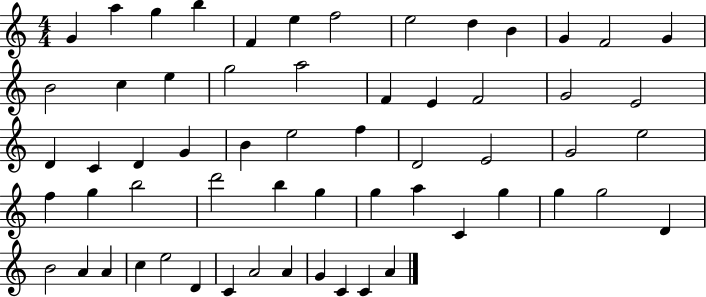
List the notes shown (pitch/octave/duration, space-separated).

G4/q A5/q G5/q B5/q F4/q E5/q F5/h E5/h D5/q B4/q G4/q F4/h G4/q B4/h C5/q E5/q G5/h A5/h F4/q E4/q F4/h G4/h E4/h D4/q C4/q D4/q G4/q B4/q E5/h F5/q D4/h E4/h G4/h E5/h F5/q G5/q B5/h D6/h B5/q G5/q G5/q A5/q C4/q G5/q G5/q G5/h D4/q B4/h A4/q A4/q C5/q E5/h D4/q C4/q A4/h A4/q G4/q C4/q C4/q A4/q